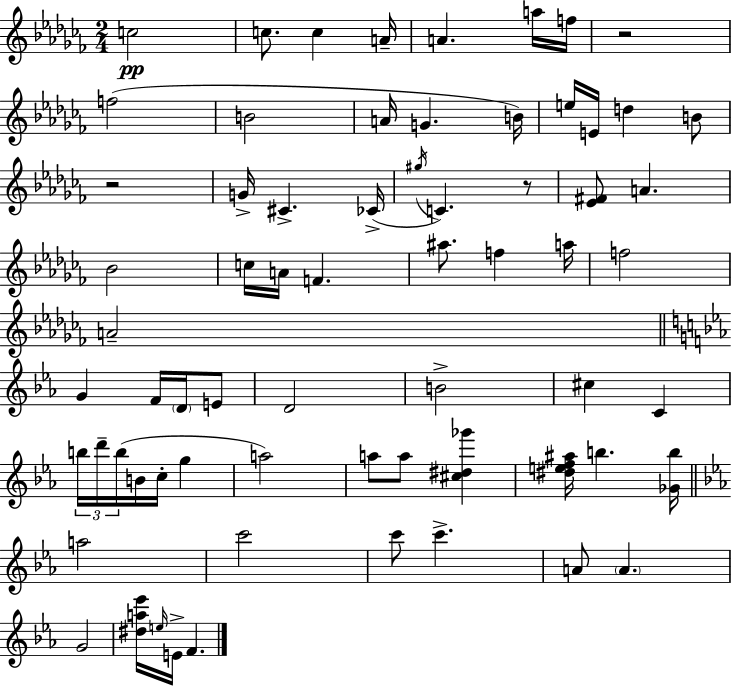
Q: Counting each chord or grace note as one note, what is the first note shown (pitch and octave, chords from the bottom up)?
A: C5